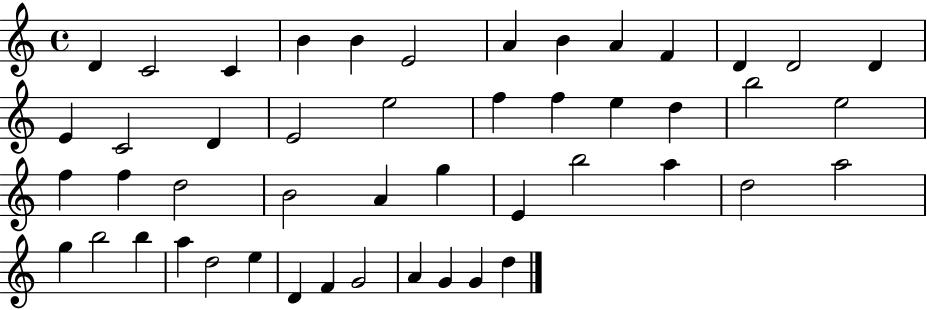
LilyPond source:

{
  \clef treble
  \time 4/4
  \defaultTimeSignature
  \key c \major
  d'4 c'2 c'4 | b'4 b'4 e'2 | a'4 b'4 a'4 f'4 | d'4 d'2 d'4 | \break e'4 c'2 d'4 | e'2 e''2 | f''4 f''4 e''4 d''4 | b''2 e''2 | \break f''4 f''4 d''2 | b'2 a'4 g''4 | e'4 b''2 a''4 | d''2 a''2 | \break g''4 b''2 b''4 | a''4 d''2 e''4 | d'4 f'4 g'2 | a'4 g'4 g'4 d''4 | \break \bar "|."
}